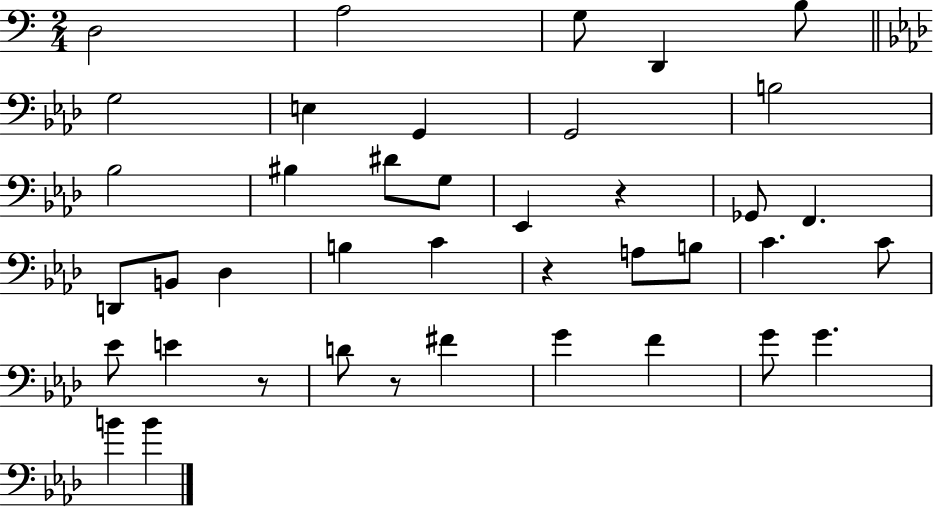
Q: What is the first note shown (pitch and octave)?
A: D3